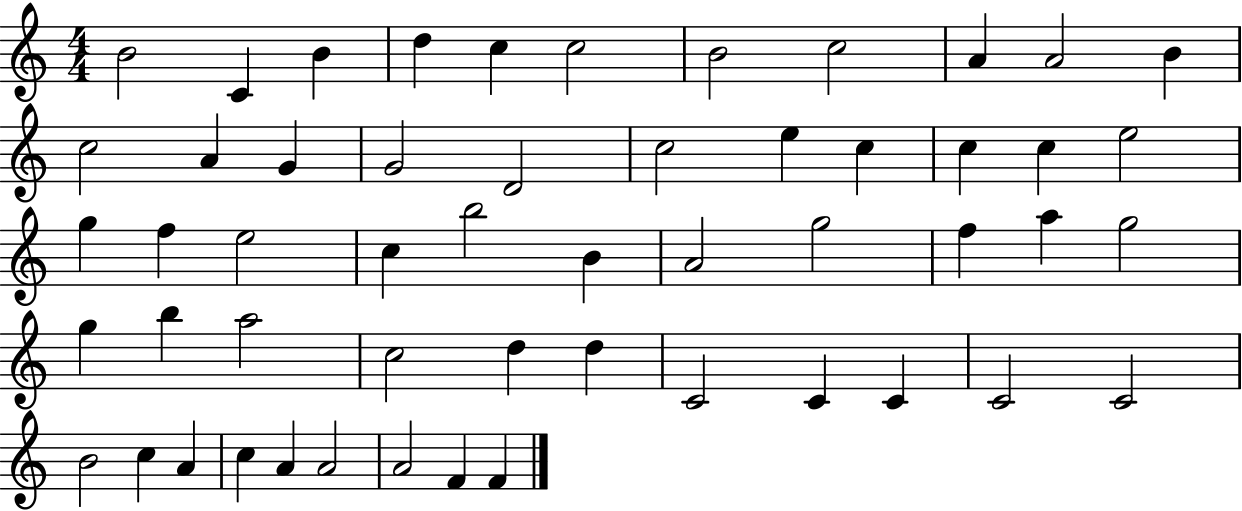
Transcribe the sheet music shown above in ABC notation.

X:1
T:
M:4/4
L:1/8
K:C
B4 C2 B2 | d2 c2 c4 | B4 c4 | A2 A4 B2 |
c4 A2 G2 | G4 D4 | c4 e2 c2 | c2 c2 e4 |
g2 f2 e4 | c2 b4 B2 | A4 g4 | f2 a2 g4 |
g2 b2 a4 | c4 d2 d2 | C4 C2 C2 | C4 C4 |
B4 c2 A2 | c2 A2 A4 | A4 F2 F2 |]